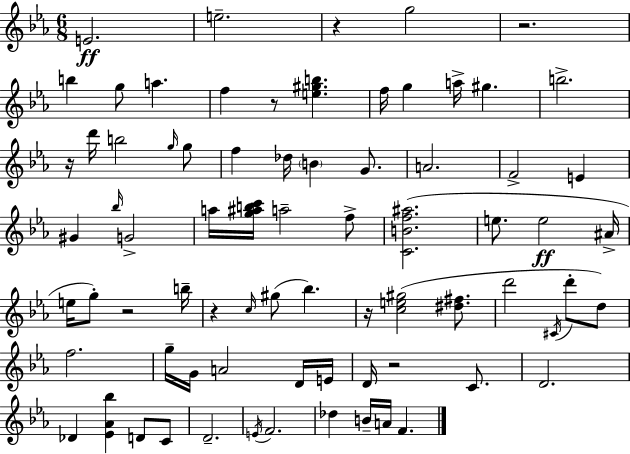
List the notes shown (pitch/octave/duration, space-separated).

E4/h. E5/h. R/q G5/h R/h. B5/q G5/e A5/q. F5/q R/e [E5,G#5,B5]/q. F5/s G5/q A5/s G#5/q. B5/h. R/s D6/s B5/h {G5/s} G5/e F5/q Db5/s B4/q G4/e. A4/h. F4/h E4/q G#4/q {Bb5/s} G4/h A5/s [G5,A#5,B5,C6]/s A5/h F5/e [C4,B4,F5,A#5]/h. E5/e. E5/h A#4/s E5/s G5/e R/h B5/s R/q {C5/s} G#5/e Bb5/q. R/s [C5,E5,G#5]/h [D#5,F#5]/e. D6/h {C#4/s} D6/e D5/e F5/h. G5/s G4/s A4/h D4/s E4/s D4/s R/h C4/e. D4/h. Db4/q [Eb4,Ab4,Bb5]/q D4/e C4/e D4/h. {E4/s} F4/h. Db5/q B4/s A4/s F4/q.